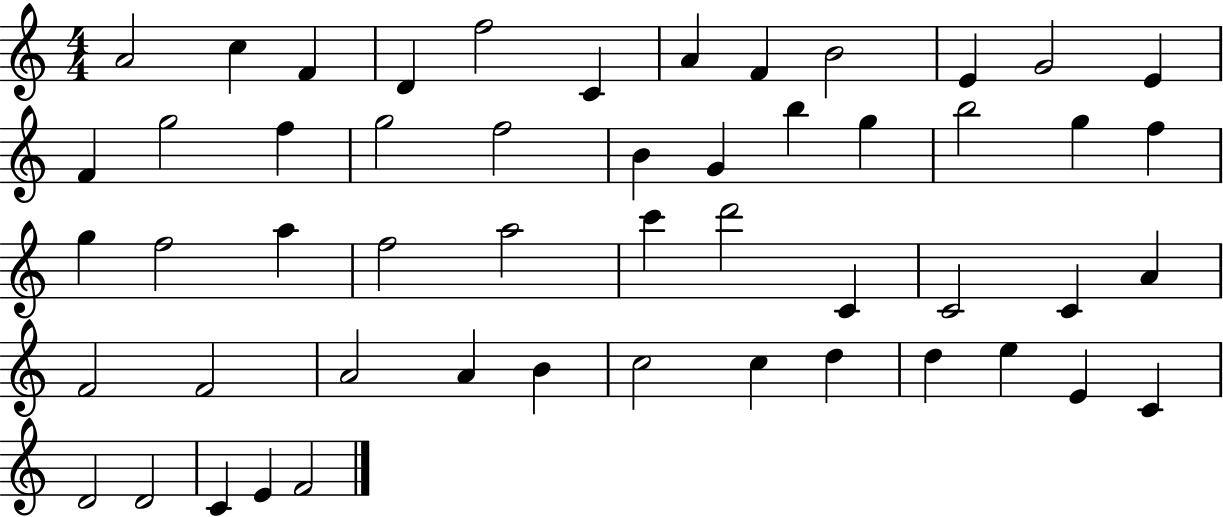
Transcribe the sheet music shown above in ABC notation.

X:1
T:
M:4/4
L:1/8
K:C
A4 c2 F2 | D2 f4 C2 | A2 F2 B4 | E2 G4 E2 |
F2 g4 f2 | g4 f4 | B2 G2 b2 g2 | b4 g2 f2 |
g2 f4 a2 | f4 a4 | c'2 d'4 C2 | C4 C2 A2 |
F4 F4 | A4 A2 B2 | c4 c2 d2 | d2 e2 E2 C2 |
D4 D4 | C2 E2 F4 |]